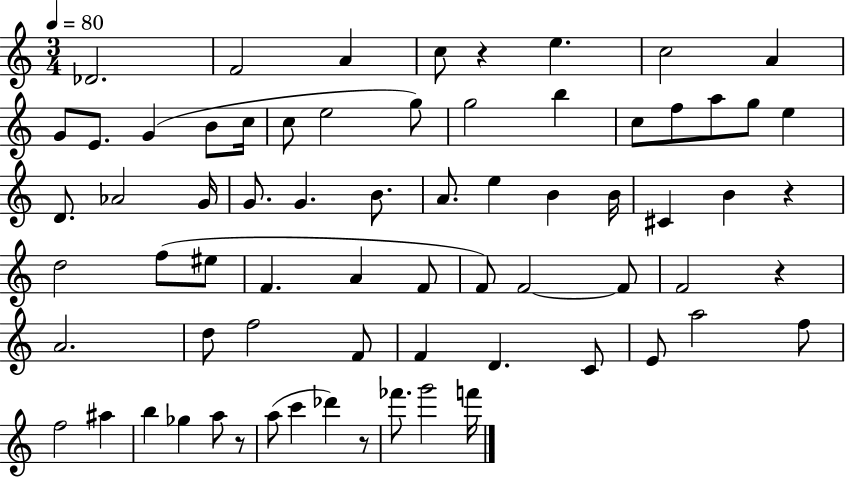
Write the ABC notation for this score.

X:1
T:
M:3/4
L:1/8
Q:1/4=80
K:C
_D6 | F4 A2 | c z2 e3 | c4 A2 |
G E3/2 (G2 B c/2 | c e4 g) | g4 b2 | c f a g e2 |
D3/2 _A4 G/2 | G3/2 G3 B3/2 | A3/2 e2 B2 B/2 | ^C2 B2 z2 |
d4 (f ^e | F3 A2 F | F) F4- F | F4 z2 |
A6 | d f4 F | F2 D3 C | E a4 f |
f4 ^a2 | b2 _g2 a z | (a c'2 _d'2) z | _f'3/2 g'4 =f'/2 |]